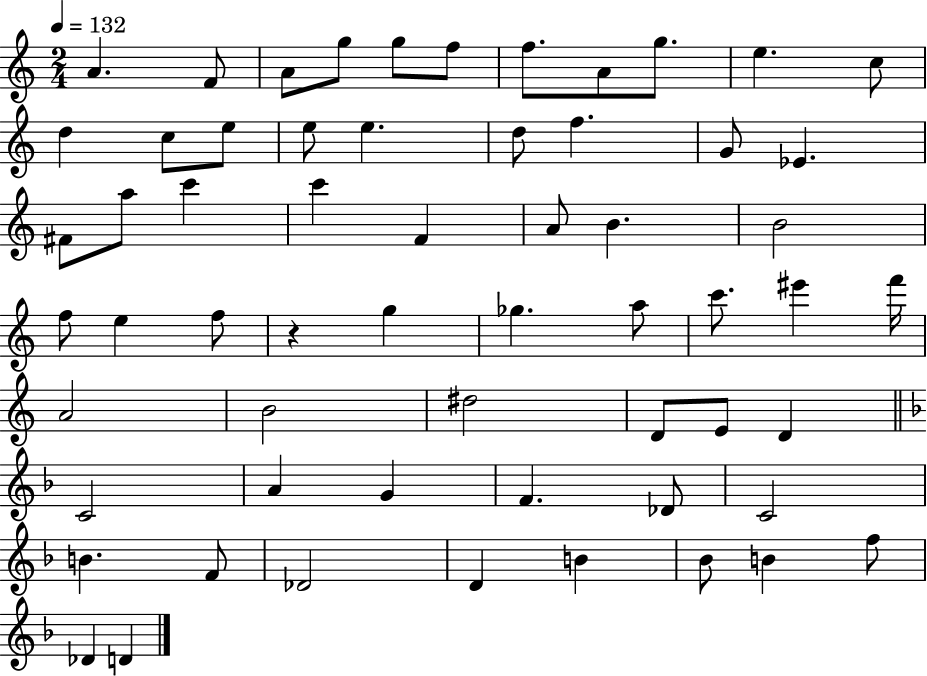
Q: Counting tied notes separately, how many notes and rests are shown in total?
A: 60